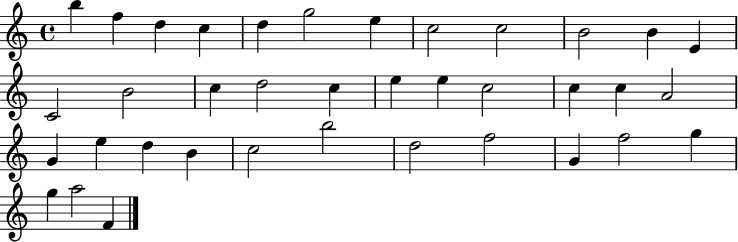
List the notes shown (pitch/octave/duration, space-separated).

B5/q F5/q D5/q C5/q D5/q G5/h E5/q C5/h C5/h B4/h B4/q E4/q C4/h B4/h C5/q D5/h C5/q E5/q E5/q C5/h C5/q C5/q A4/h G4/q E5/q D5/q B4/q C5/h B5/h D5/h F5/h G4/q F5/h G5/q G5/q A5/h F4/q